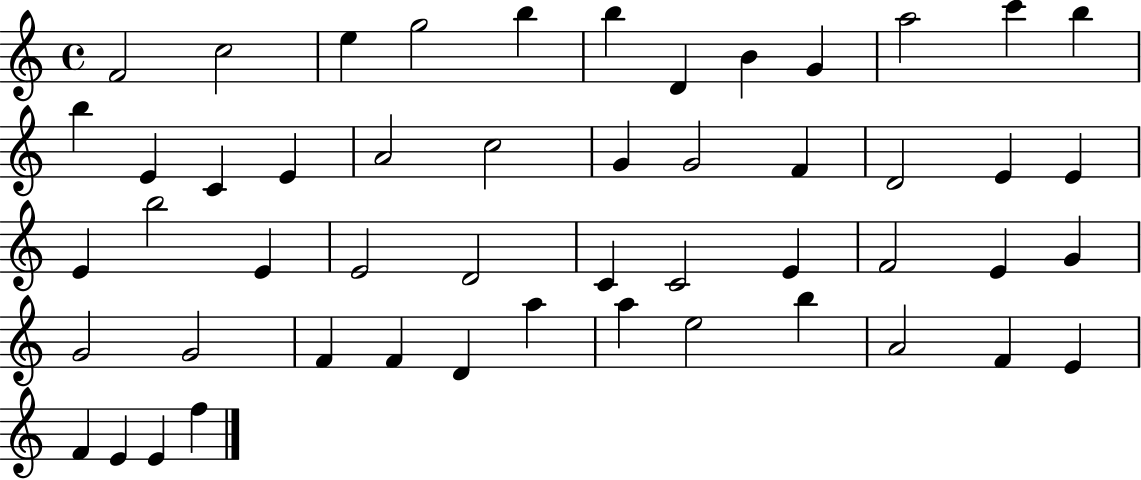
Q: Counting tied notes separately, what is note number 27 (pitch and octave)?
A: E4